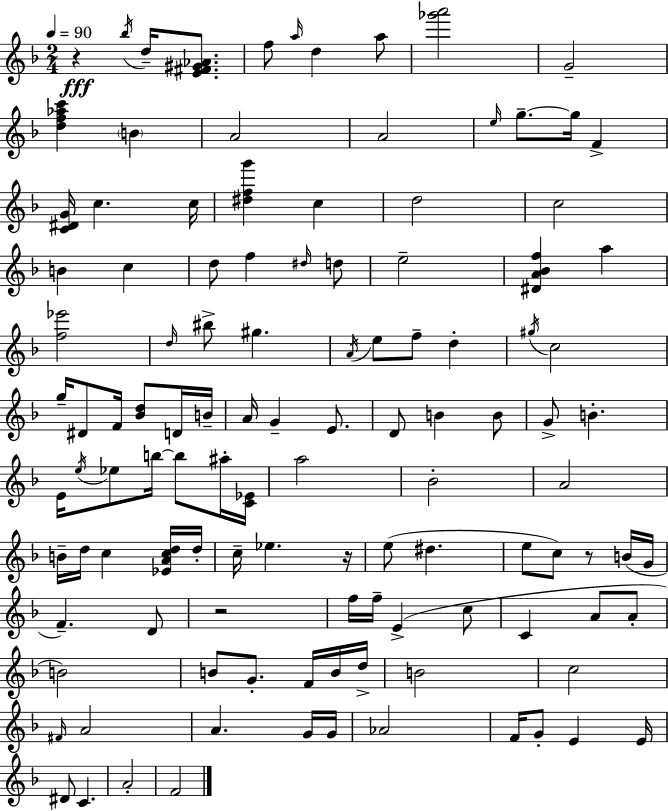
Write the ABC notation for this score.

X:1
T:
M:2/4
L:1/8
Q:1/4=90
K:F
!fff!z2 {/b/2} !tenuto!d/2 [E^F^G_A]3/2 | f {a/2} d2 a | [_g'a']4 | !tenuto!G4 |
[df_ac']2 =B2 | A4 | A4 | {e/2} !tenuto!g3/2- g/2 !accent!F2 |
[C^DG]/2 c3 c/2 | [^dfg']2 c2 | d4 | c4 |
=B2 c2 | d f2 {^d/2} =d | !tenuto!e4 | [^DABf]2 a2 |
[f_e']4 | {d/2} !accent!^b ^g3 | {/A/2} e !tenuto!f .d2 | {/^g/2} c4 |
!tenuto!g/2 ^D F/2 [B=d] =D/2 !tenuto!=B/2 | A/2 !tenuto!G2 E3/2 | D =B2 =B | !accent!G .=B3 |
E/2 {/e/2} _e =b/2- =b .^a/2 [C_E]/2 | a4 | .B4 | A4 |
!tenuto!=B/2 d/2 c2 [_EAcd]/2 .d/2 | !tenuto!c/2 _e3 z/2 | (e ^d3 | e c) z (=B/2 G/2 |
!tenuto!F3) D | z4 | f/2 !tenuto!f/2 (!accent!E2 c | C2 A .A |
=B4) | =B .G3/2 F/2 =B/2 !accent!d/2 | =B4 | c4 |
{^F/2} A4 | A3 G/2 G/2 | _A4 | F/2 .G E2 E/2 |
^D C3 | .A4 | F4 |]